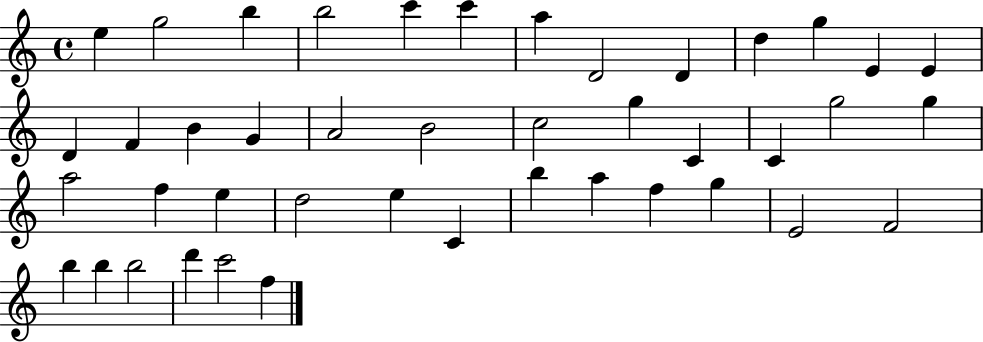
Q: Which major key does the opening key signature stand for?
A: C major